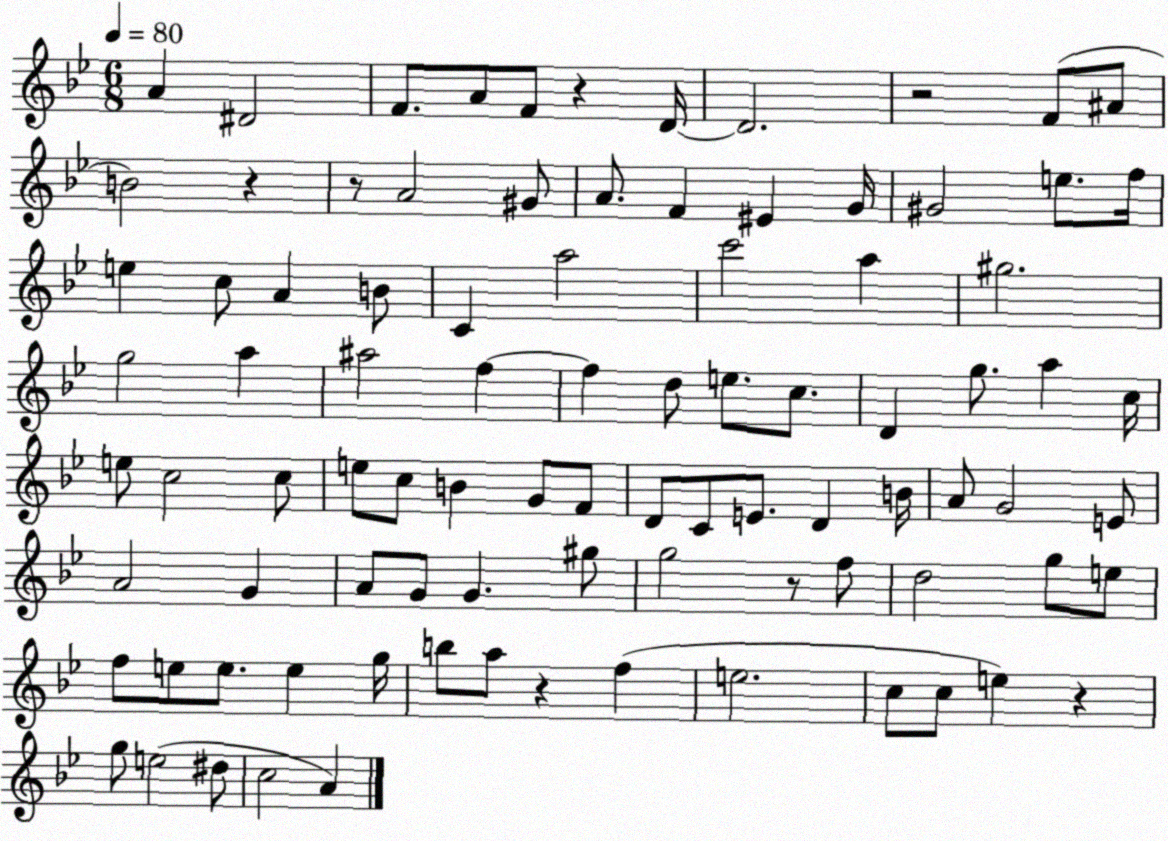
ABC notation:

X:1
T:
M:6/8
L:1/8
Q:1/4=80
K:Bb
A2 ^D4 | F3/2 A F z2 D/2- | D6 | z4 (F ^A |
=B4) z2 | z A4 ^G | A3/2 F2 ^E2 G/2 | ^G4 =e3/2 f/2 |
=e2 c A2 =B | C2 a4 | c'4 a2 | ^g6 |
g4 a2 | ^a4 f2- | f2 d =e3/2 c3/2 | D2 g3/2 a2 c/2 |
=e c4 c | =e c =B2 G F | D C =E3/2 D2 =B/2 | A G4 =E |
A4 G2 | A G G3 ^g | g4 z f | d4 g =e |
f =e =e3/2 =e2 g/2 | =b a z2 (f2 | =e6 | c c =e2) z2 |
g (=e4 ^d | c4 A2) |]